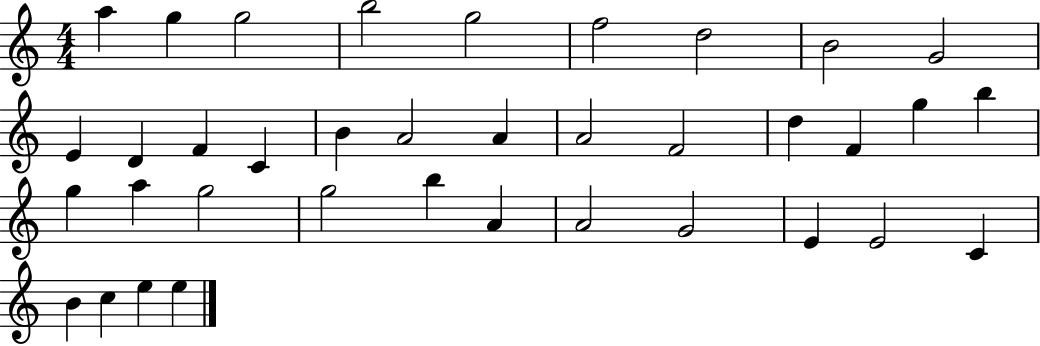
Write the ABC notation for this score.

X:1
T:
M:4/4
L:1/8
K:C
a2 g2 g4 | b4 g4 | f4 d4 | B4 G4 |
E2 D2 F2 C2 | B2 A4 A2 | A4 F4 | d2 F2 g2 b2 |
g2 a2 g4 | g4 b2 A2 | A4 G4 | E2 E4 C2 |
B2 c2 e2 e2 |]